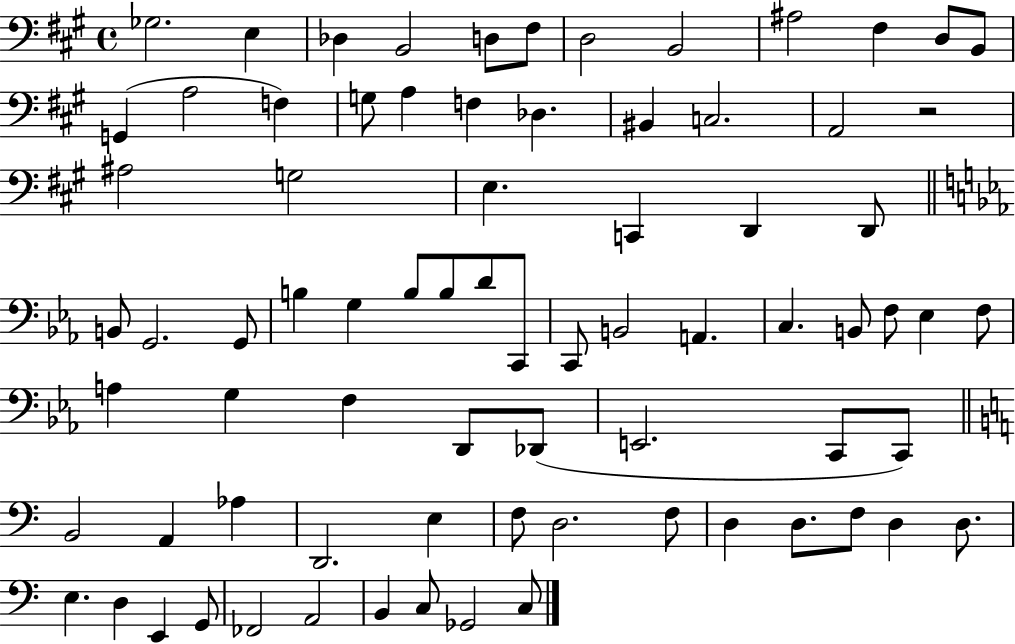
Gb3/h. E3/q Db3/q B2/h D3/e F#3/e D3/h B2/h A#3/h F#3/q D3/e B2/e G2/q A3/h F3/q G3/e A3/q F3/q Db3/q. B#2/q C3/h. A2/h R/h A#3/h G3/h E3/q. C2/q D2/q D2/e B2/e G2/h. G2/e B3/q G3/q B3/e B3/e D4/e C2/e C2/e B2/h A2/q. C3/q. B2/e F3/e Eb3/q F3/e A3/q G3/q F3/q D2/e Db2/e E2/h. C2/e C2/e B2/h A2/q Ab3/q D2/h. E3/q F3/e D3/h. F3/e D3/q D3/e. F3/e D3/q D3/e. E3/q. D3/q E2/q G2/e Fb2/h A2/h B2/q C3/e Gb2/h C3/e